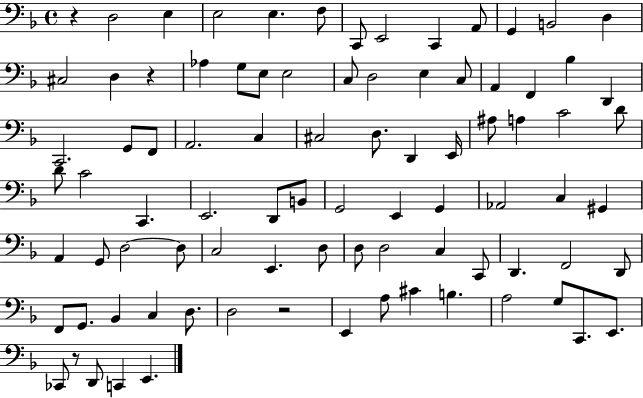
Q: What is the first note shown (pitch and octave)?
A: D3